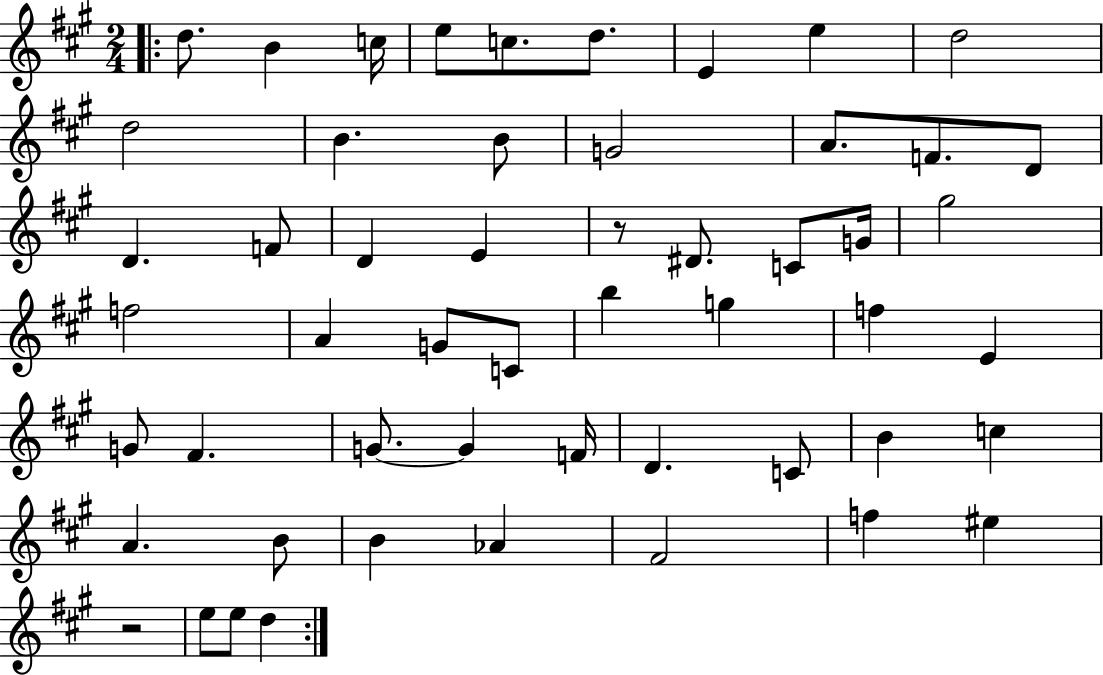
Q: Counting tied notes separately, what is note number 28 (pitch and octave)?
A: C4